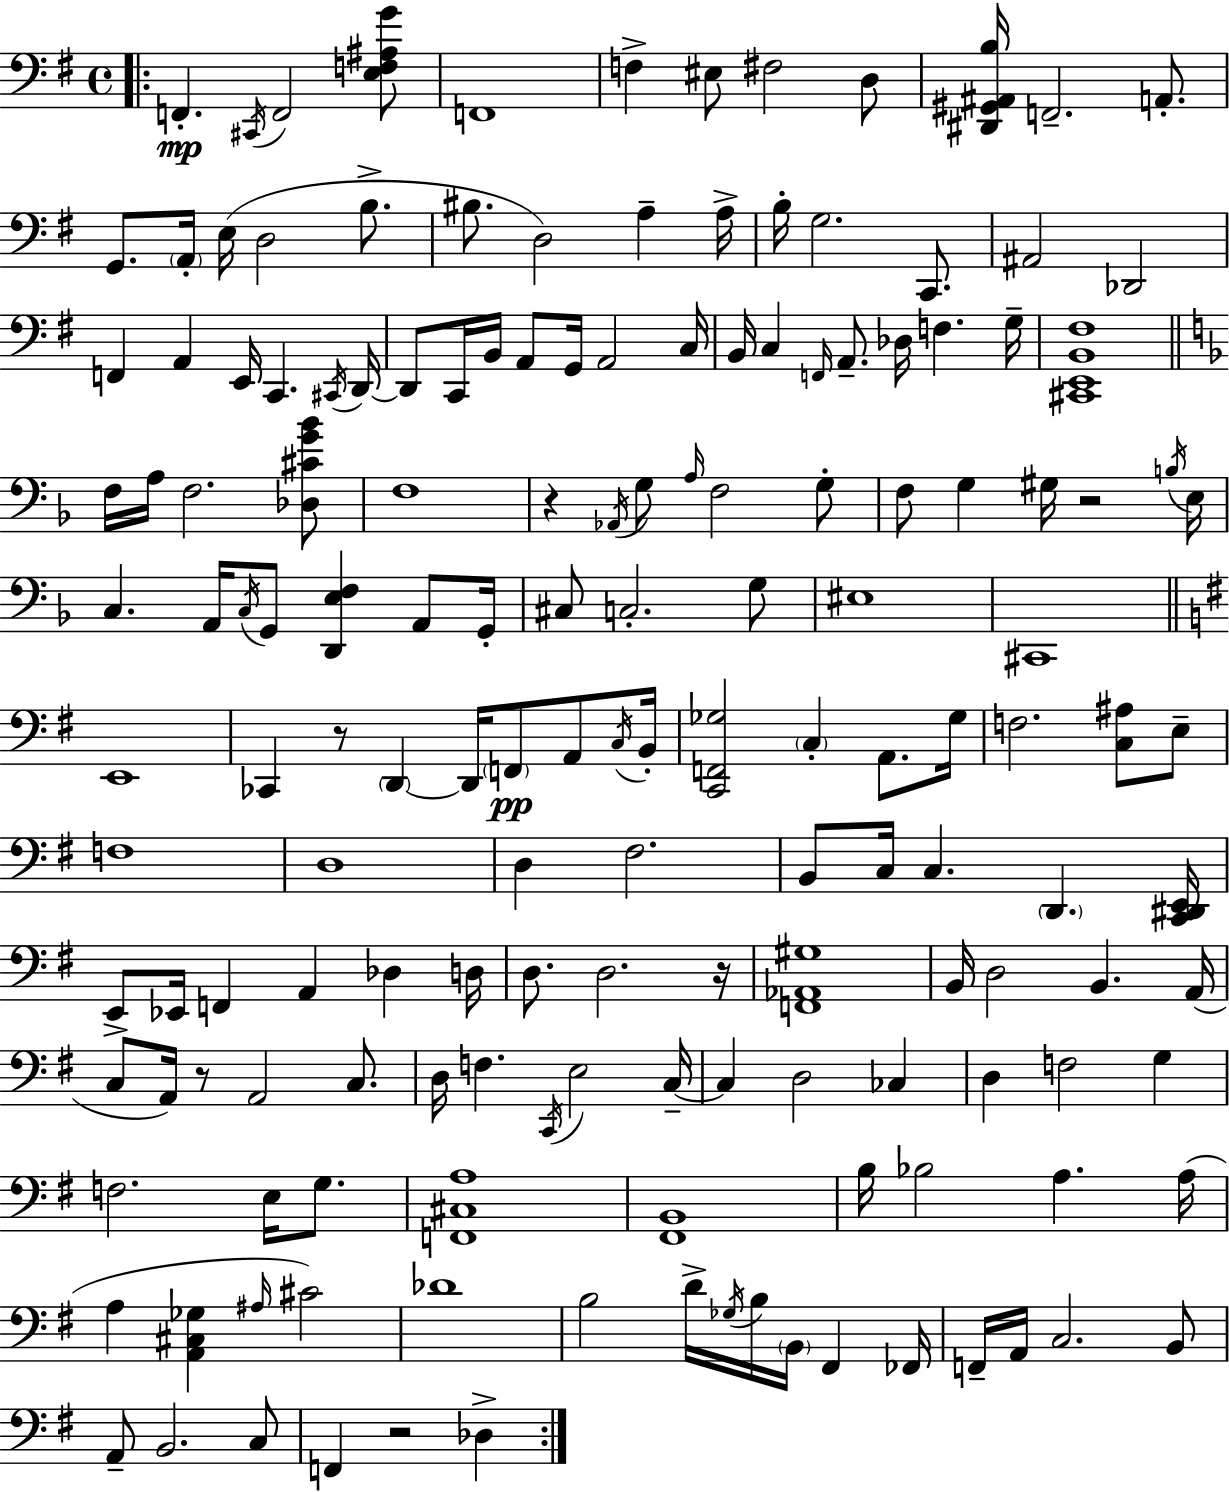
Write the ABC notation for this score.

X:1
T:
M:C
L:1/8
K:Em clef=bass
|: !mp!.=F,,3 {/^C,,/2} =F,,4 [E,=F,^A,G] | =F,,8 | !accent!=F,2 ^E, ^F,4 D, | [^D,,^G,,^A,,B,]/2 !tenuto!=F,,6 .=A,,3/2 |
G,,3/2 .A,,/2 (E,/2 D,4 !accent!B,3/2 | ^B,3/2 D,4) !tenuto!A,2 !accent!A,/2 | .B,/2 G,6 C,,3/2 | ^A,,4 _D,,4 |
=F,,2 A,,2 E,,/2 C,,3 {/^C,,/2} D,,/2- | D,, C,,/2 B,,/2 A,, G,,/2 A,,4 C,/2 | B,,/2 C,2 {=F,,/2} !tenuto!A,,3/2 _D,/2 =F,3 !tenuto!G,/2 | [^C,,E,,B,,F,]8 ||
K:Dm clef=bass
F,/2 A,/2 F,6 [_D,^CGB] | F,8 | z2 {/_A,,/2} G, {=A,/2} F,4 .G, | F, G,2 ^G,/2 z4 {/=B,/2} E,/2 |
C,3 A,,/2 {/C,/2} G,, [D,,E,F,]2 A,, .G,,/2 | ^C, .=C,6 G, | ^E,8 | ^C,,8 ||
K:G clef=bass
E,,8 | _C,,2 z D,,2- D,,/2 !pp!=F,, A,, {/=C,/2} .B,,/2 | [C,,=F,,_G,]4 .C,2 A,,3/2 _G,/2 | =F,6 [C,^A,] !tenuto!E, |
=F,8 | D,8 | D,2 F,6 | B,, C,/2 C,3 D,,3 [C,,^D,,E,,]/2 |
!accent!E,, _E,,/2 =F,,2 A,,2 _D,2 =D,/2 | D,3/2 D,6 z/2 | [=F,,_A,,^G,]8 | B,,/2 D,4 B,,3 (A,,/2 |
C, A,,/2) z A,,4 C,3/2 | D,/2 =F,3 {/C,,/2} E,4 !tenuto!C,/2- | C,2 D,4 _C,2 | D,2 =F,4 G,2 |
=F,6 E,/2 G,3/2 | [=F,,^C,A,]8 | [F,,B,,]8 | B,/2 _B,4 A,3 (A,/2 |
A,2 [A,,^C,_G,]2 {^A,/2} ^C4) | _D8 | B,4 !accent!D/2 {/_G,/2} B,/2 B,,/2 F,,2 _F,,/2 | !tenuto!=F,,/2 A,,/2 C,6 B,, |
!tenuto!A,, B,,6 C, | =F,,2 z4 !accent!_D,2 :|